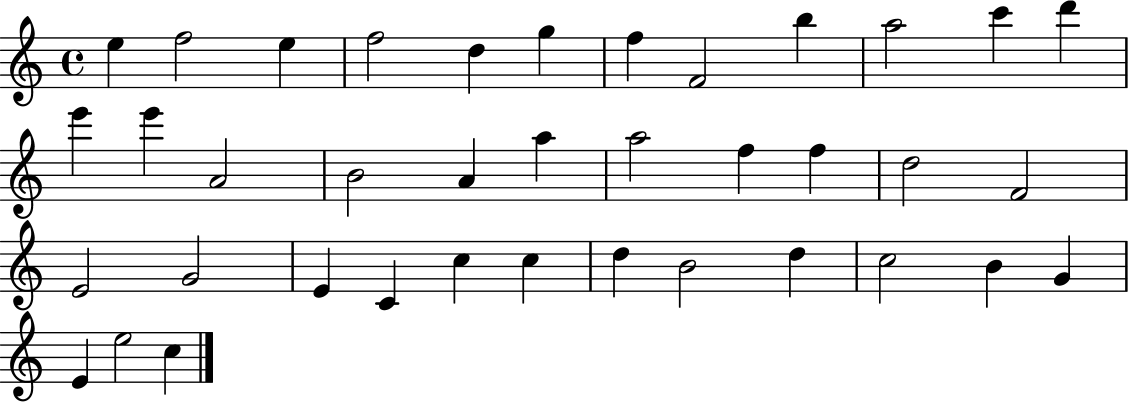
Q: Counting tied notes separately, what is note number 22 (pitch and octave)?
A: D5